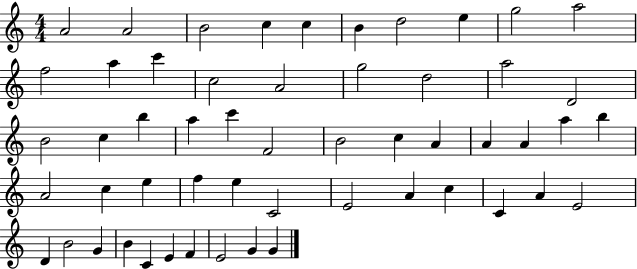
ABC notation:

X:1
T:
M:4/4
L:1/8
K:C
A4 A4 | B4 c2 c2 | B2 d4 e2 | g4 a4 |
f4 a2 c'2 | c4 A4 | g4 d4 | a4 D4 |
B4 c2 b2 | a2 c'2 F4 | B4 c2 A2 | A2 A2 a2 b2 |
A4 c2 e2 | f2 e2 C4 | E4 A2 c2 | C2 A2 E4 |
D2 B4 G2 | B2 C2 E2 F2 | E4 G2 G2 |]